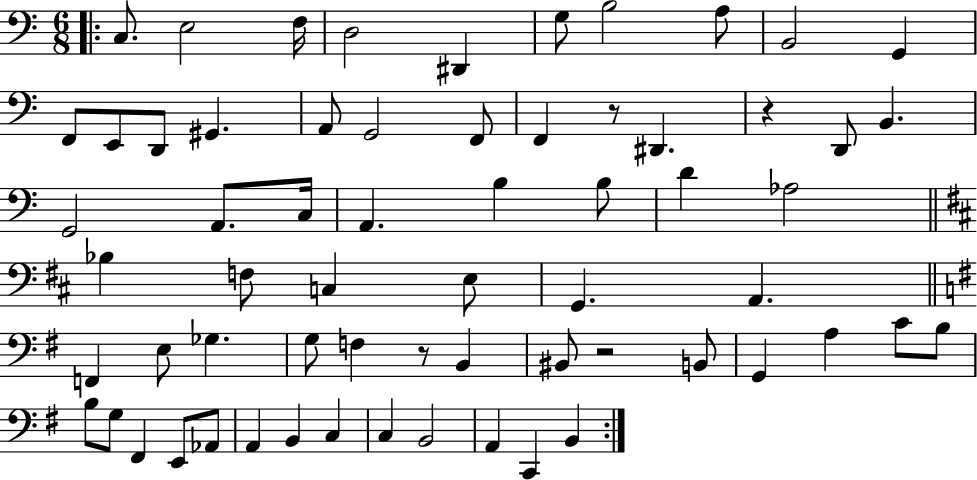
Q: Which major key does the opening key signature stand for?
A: C major